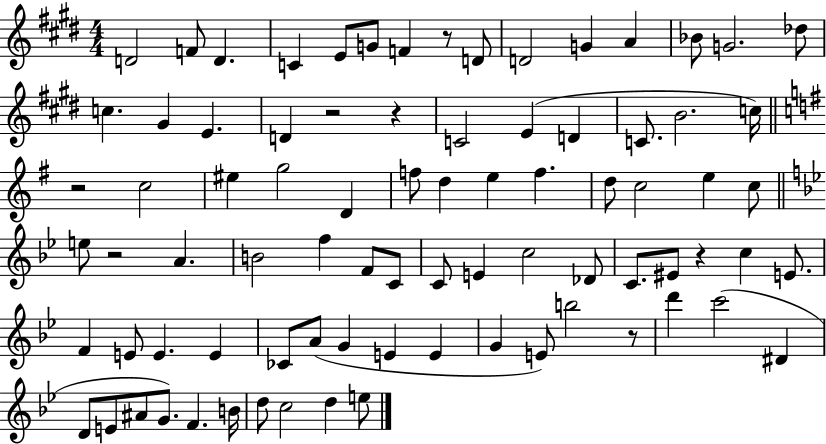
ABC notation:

X:1
T:
M:4/4
L:1/8
K:E
=D4 =F =D3 | =C2 E =G =F2 z =D | =D4 =G2 A2 | _B =G6 _d |
=c3 G2 E3 | =D2 z4 z2 | =C4 (E2 =D2 | =C3/2 B6 =c/2) ||
K:Em
z4 c4 | ^e2 g4 D2 | =f d2 e2 =f3 | d c4 e2 c ||
K:Bb
=e z4 A3 | =B4 f2 F C | C =E2 c4 _D | C3/2 ^E z2 c2 =E3/2 |
F2 =E =E3 =E2 | _C (A G2 =E2 =E2 | G2 =E) =b4 z | d'2 (c'4 ^D2 |
D =E ^A G3/2) F3 =B/2 | d c4 d2 =e |]